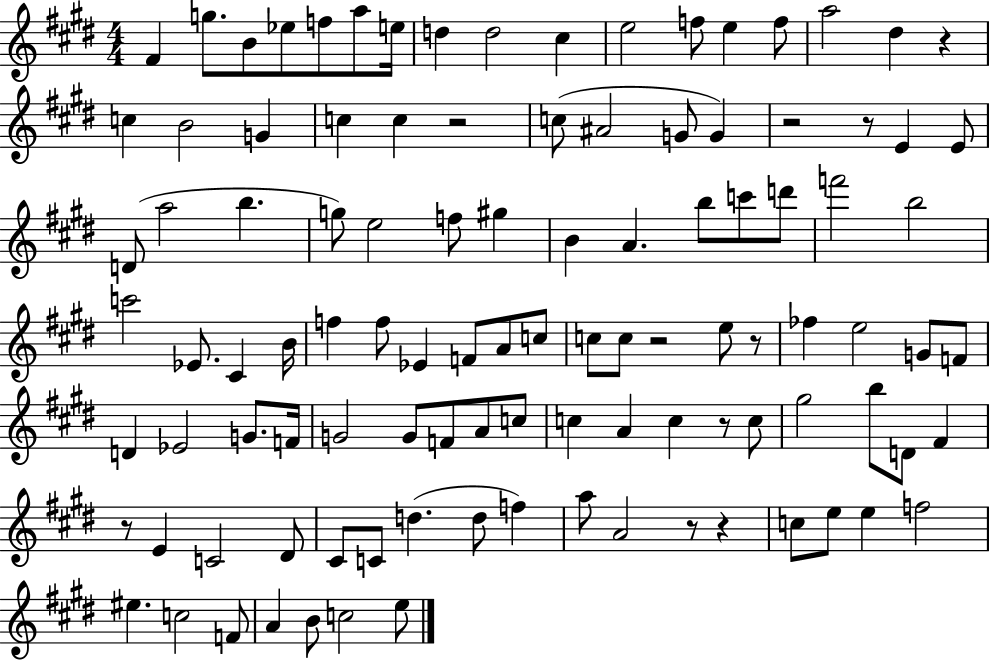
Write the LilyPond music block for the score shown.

{
  \clef treble
  \numericTimeSignature
  \time 4/4
  \key e \major
  fis'4 g''8. b'8 ees''8 f''8 a''8 e''16 | d''4 d''2 cis''4 | e''2 f''8 e''4 f''8 | a''2 dis''4 r4 | \break c''4 b'2 g'4 | c''4 c''4 r2 | c''8( ais'2 g'8 g'4) | r2 r8 e'4 e'8 | \break d'8( a''2 b''4. | g''8) e''2 f''8 gis''4 | b'4 a'4. b''8 c'''8 d'''8 | f'''2 b''2 | \break c'''2 ees'8. cis'4 b'16 | f''4 f''8 ees'4 f'8 a'8 c''8 | c''8 c''8 r2 e''8 r8 | fes''4 e''2 g'8 f'8 | \break d'4 ees'2 g'8. f'16 | g'2 g'8 f'8 a'8 c''8 | c''4 a'4 c''4 r8 c''8 | gis''2 b''8 d'8 fis'4 | \break r8 e'4 c'2 dis'8 | cis'8 c'8 d''4.( d''8 f''4) | a''8 a'2 r8 r4 | c''8 e''8 e''4 f''2 | \break eis''4. c''2 f'8 | a'4 b'8 c''2 e''8 | \bar "|."
}